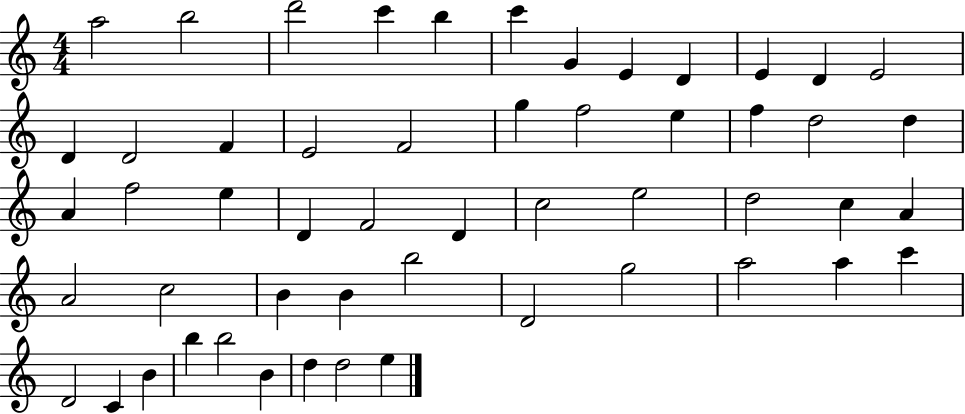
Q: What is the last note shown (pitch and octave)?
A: E5